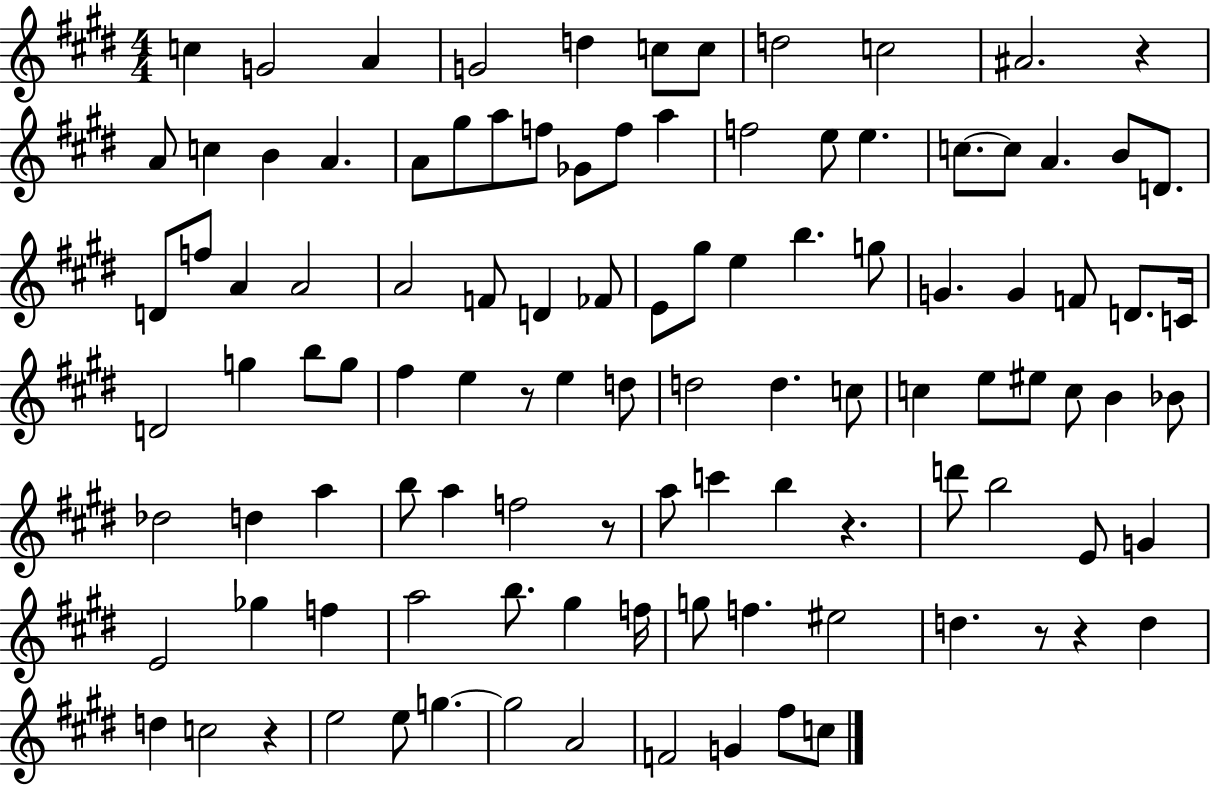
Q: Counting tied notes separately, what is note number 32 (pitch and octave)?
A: A4